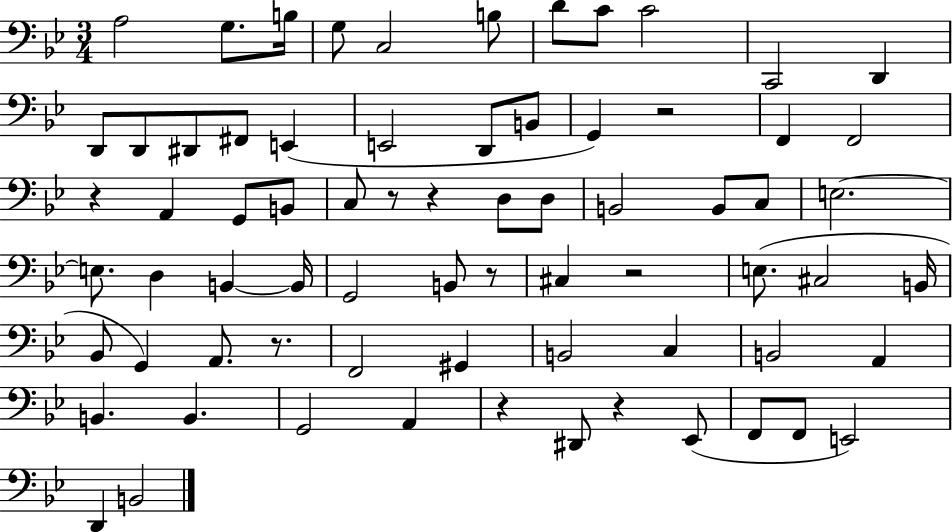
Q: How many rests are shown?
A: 9